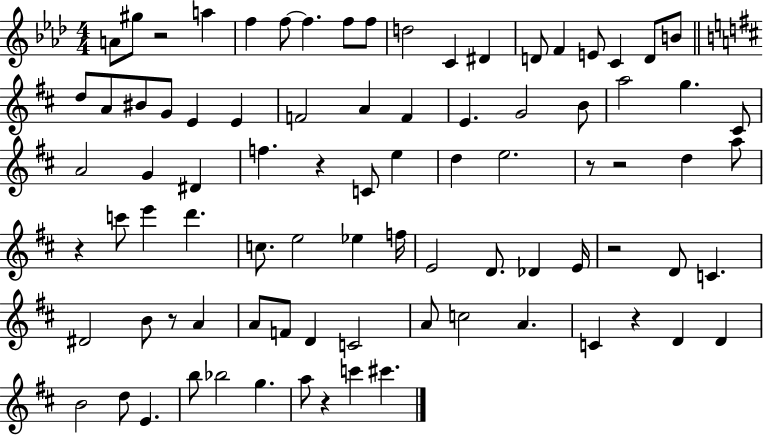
{
  \clef treble
  \numericTimeSignature
  \time 4/4
  \key aes \major
  a'8 gis''8 r2 a''4 | f''4 f''8~ f''4. f''8 f''8 | d''2 c'4 dis'4 | d'8 f'4 e'8 c'4 d'8 b'8 | \break \bar "||" \break \key b \minor d''8 a'8 bis'8 g'8 e'4 e'4 | f'2 a'4 f'4 | e'4. g'2 b'8 | a''2 g''4. cis'8 | \break a'2 g'4 dis'4 | f''4. r4 c'8 e''4 | d''4 e''2. | r8 r2 d''4 a''8 | \break r4 c'''8 e'''4 d'''4. | c''8. e''2 ees''4 f''16 | e'2 d'8. des'4 e'16 | r2 d'8 c'4. | \break dis'2 b'8 r8 a'4 | a'8 f'8 d'4 c'2 | a'8 c''2 a'4. | c'4 r4 d'4 d'4 | \break b'2 d''8 e'4. | b''8 bes''2 g''4. | a''8 r4 c'''4 cis'''4. | \bar "|."
}